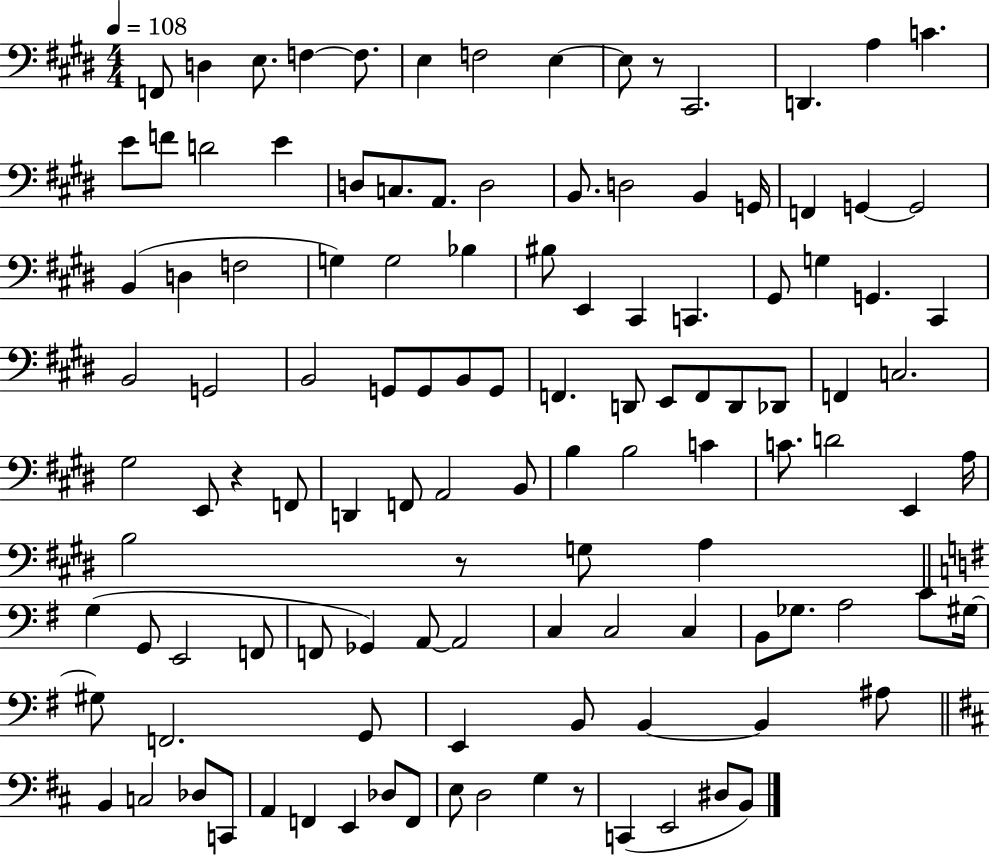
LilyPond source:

{
  \clef bass
  \numericTimeSignature
  \time 4/4
  \key e \major
  \tempo 4 = 108
  f,8 d4 e8. f4~ f8. | e4 f2 e4~ | e8 r8 cis,2. | d,4. a4 c'4. | \break e'8 f'8 d'2 e'4 | d8 c8. a,8. d2 | b,8. d2 b,4 g,16 | f,4 g,4~ g,2 | \break b,4( d4 f2 | g4) g2 bes4 | bis8 e,4 cis,4 c,4. | gis,8 g4 g,4. cis,4 | \break b,2 g,2 | b,2 g,8 g,8 b,8 g,8 | f,4. d,8 e,8 f,8 d,8 des,8 | f,4 c2. | \break gis2 e,8 r4 f,8 | d,4 f,8 a,2 b,8 | b4 b2 c'4 | c'8. d'2 e,4 a16 | \break b2 r8 g8 a4 | \bar "||" \break \key g \major g4( g,8 e,2 f,8 | f,8 ges,4) a,8~ a,2 | c4 c2 c4 | b,8 ges8. a2 c'8 gis16~ | \break gis8 f,2. g,8 | e,4 b,8 b,4~ b,4 ais8 | \bar "||" \break \key d \major b,4 c2 des8 c,8 | a,4 f,4 e,4 des8 f,8 | e8 d2 g4 r8 | c,4( e,2 dis8 b,8) | \break \bar "|."
}